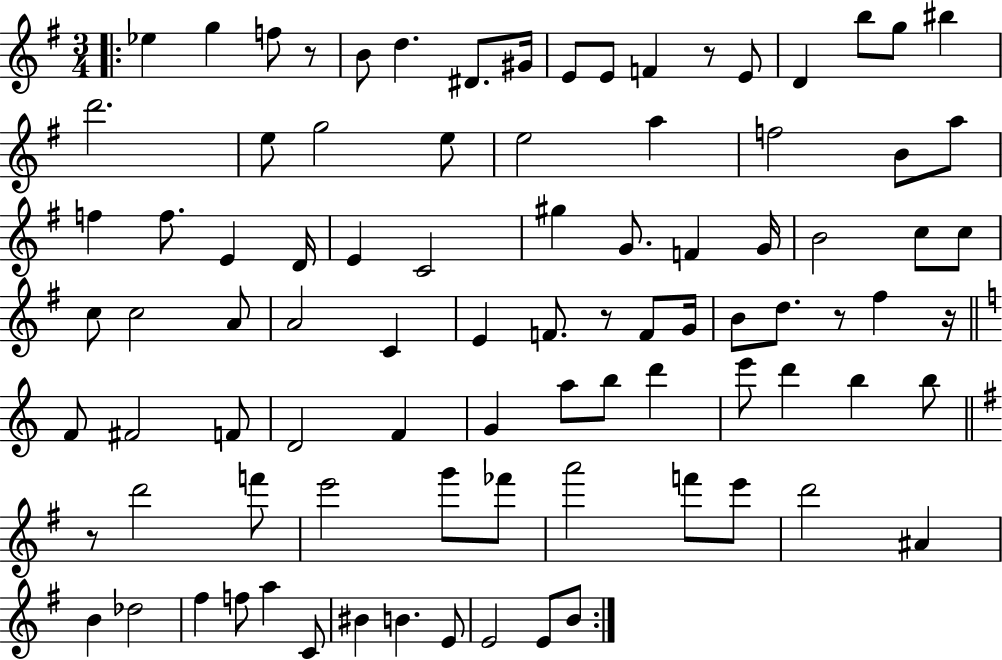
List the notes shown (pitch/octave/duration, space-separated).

Eb5/q G5/q F5/e R/e B4/e D5/q. D#4/e. G#4/s E4/e E4/e F4/q R/e E4/e D4/q B5/e G5/e B#5/q D6/h. E5/e G5/h E5/e E5/h A5/q F5/h B4/e A5/e F5/q F5/e. E4/q D4/s E4/q C4/h G#5/q G4/e. F4/q G4/s B4/h C5/e C5/e C5/e C5/h A4/e A4/h C4/q E4/q F4/e. R/e F4/e G4/s B4/e D5/e. R/e F#5/q R/s F4/e F#4/h F4/e D4/h F4/q G4/q A5/e B5/e D6/q E6/e D6/q B5/q B5/e R/e D6/h F6/e E6/h G6/e Fb6/e A6/h F6/e E6/e D6/h A#4/q B4/q Db5/h F#5/q F5/e A5/q C4/e B#4/q B4/q. E4/e E4/h E4/e B4/e